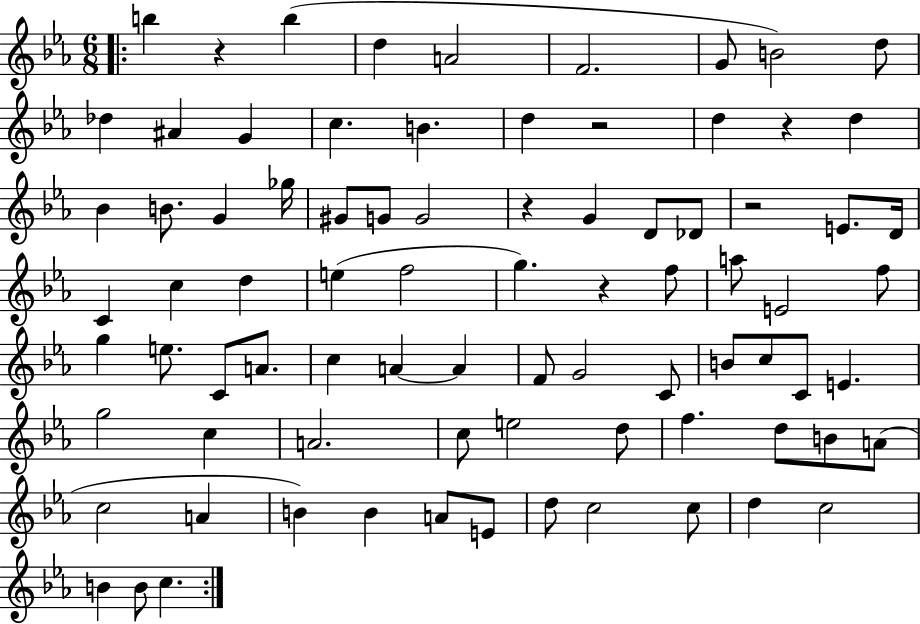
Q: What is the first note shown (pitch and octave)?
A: B5